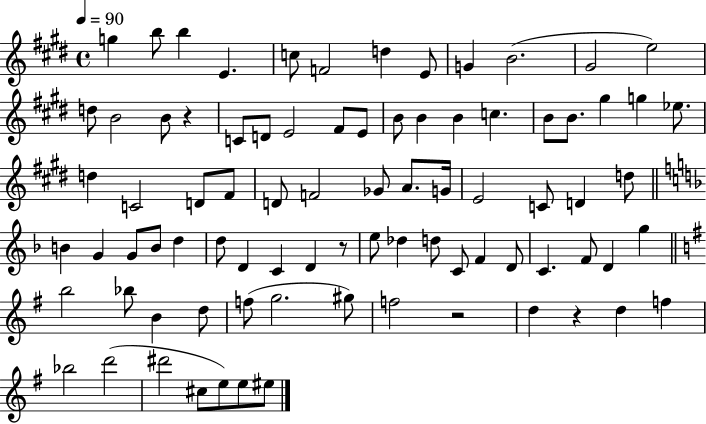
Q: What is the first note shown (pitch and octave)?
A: G5